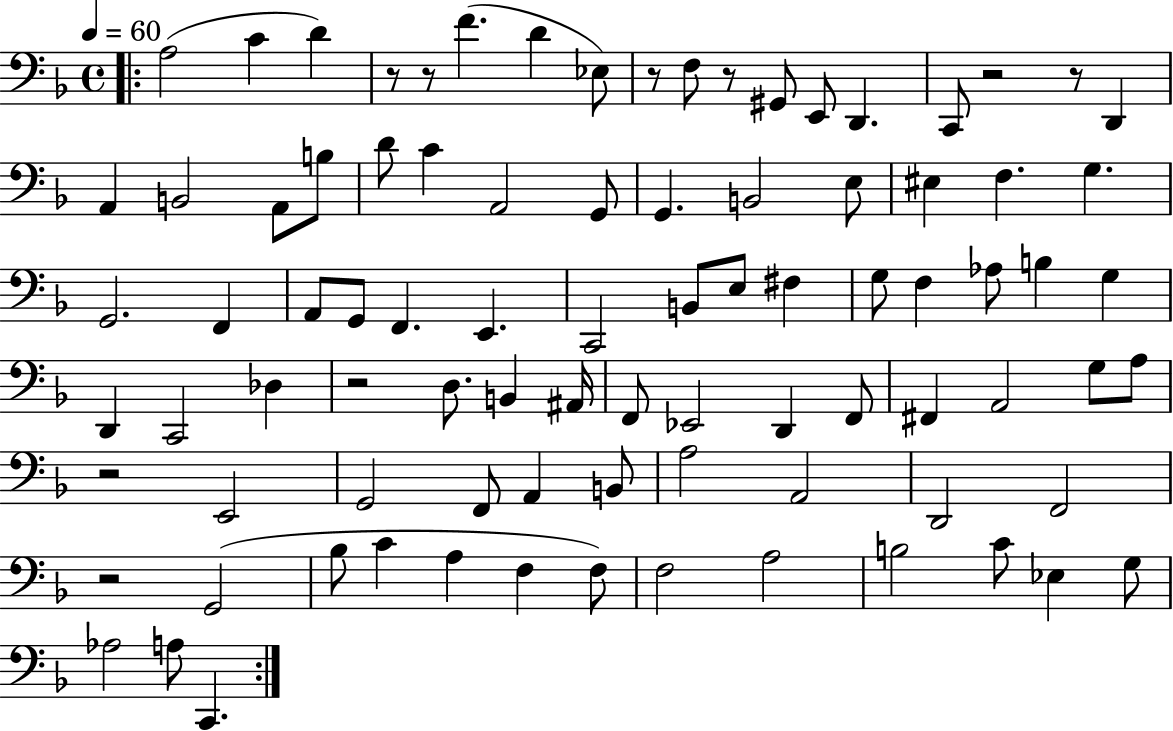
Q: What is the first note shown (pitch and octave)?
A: A3